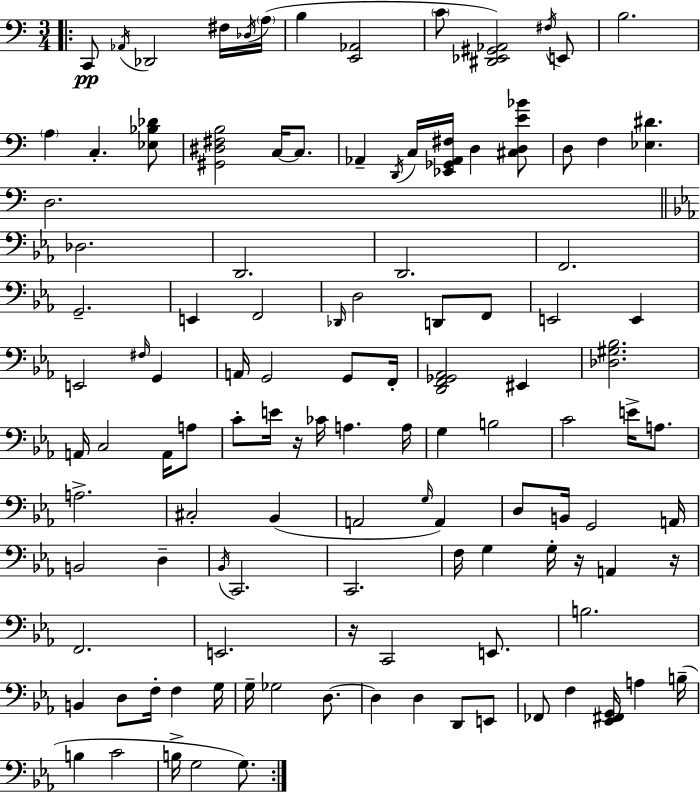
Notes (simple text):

C2/e {Ab2/s} Db2/h F#3/s {Db3/s} A3/s B3/q [E2,Ab2]/h C4/e [D#2,Eb2,G#2,Ab2]/h {F#3/s} E2/e B3/h. A3/q C3/q. [Eb3,Bb3,Db4]/e [G#2,D#3,F#3,B3]/h C3/s C3/e. Ab2/q {D2/s} C3/s [Eb2,Gb2,Ab2,F#3]/s D3/q [C#3,D3,E4,Bb4]/e D3/e F3/q [Eb3,D#4]/q. D3/h. Db3/h. D2/h. D2/h. F2/h. G2/h. E2/q F2/h {Db2/s} D3/h D2/e F2/e E2/h E2/q E2/h {F#3/s} G2/q A2/s G2/h G2/e F2/s [D2,F2,Gb2,Ab2]/h E#2/q [Db3,G#3,Bb3]/h. A2/s C3/h A2/s A3/e C4/e E4/s R/s Cb4/s A3/q. A3/s G3/q B3/h C4/h E4/s A3/e. A3/h. C#3/h Bb2/q A2/h {G3/s} A2/q D3/e B2/s G2/h A2/s B2/h D3/q {Bb2/s} C2/h. C2/h. F3/s G3/q G3/s R/s A2/q R/s F2/h. E2/h. R/s C2/h E2/e. B3/h. B2/q D3/e F3/s F3/q G3/s G3/s Gb3/h D3/e. D3/q D3/q D2/e E2/e Fb2/e F3/q [Eb2,F#2,G2]/s A3/q B3/s B3/q C4/h B3/s G3/h G3/e.